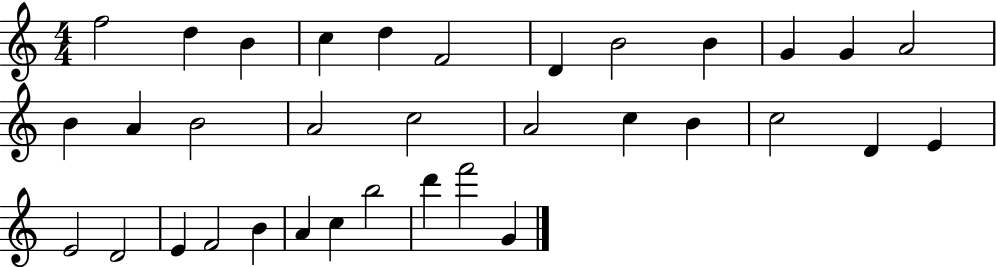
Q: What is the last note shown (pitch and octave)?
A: G4